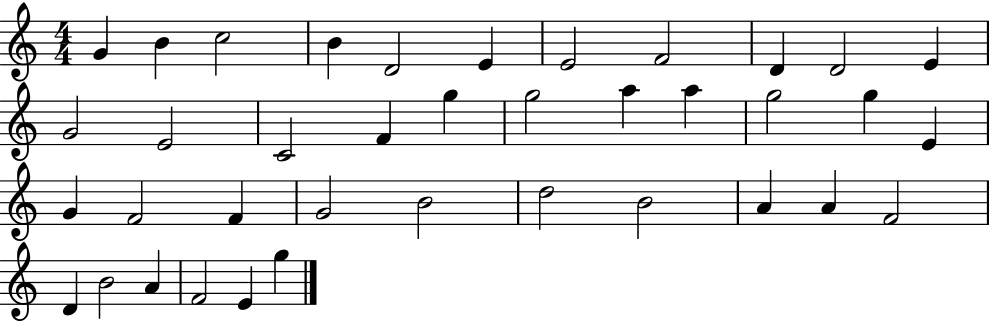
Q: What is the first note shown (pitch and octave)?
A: G4